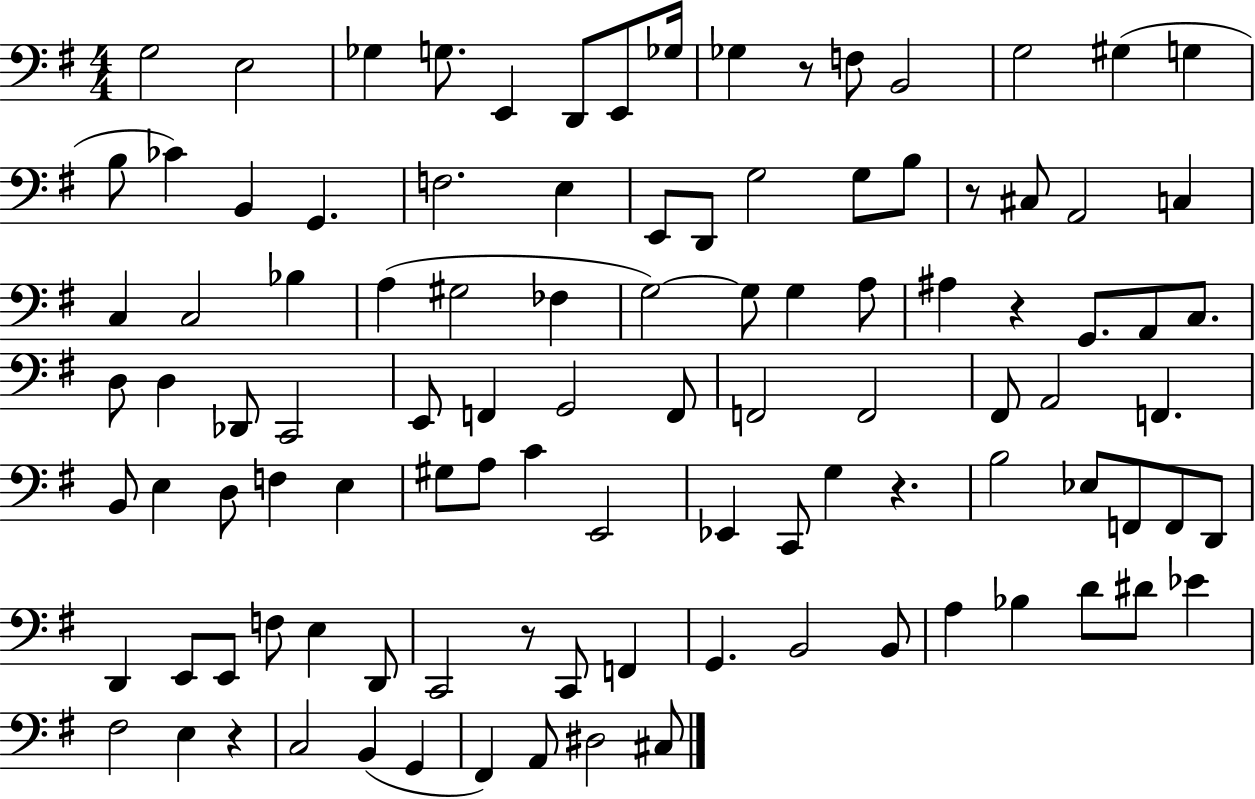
G3/h E3/h Gb3/q G3/e. E2/q D2/e E2/e Gb3/s Gb3/q R/e F3/e B2/h G3/h G#3/q G3/q B3/e Cb4/q B2/q G2/q. F3/h. E3/q E2/e D2/e G3/h G3/e B3/e R/e C#3/e A2/h C3/q C3/q C3/h Bb3/q A3/q G#3/h Fb3/q G3/h G3/e G3/q A3/e A#3/q R/q G2/e. A2/e C3/e. D3/e D3/q Db2/e C2/h E2/e F2/q G2/h F2/e F2/h F2/h F#2/e A2/h F2/q. B2/e E3/q D3/e F3/q E3/q G#3/e A3/e C4/q E2/h Eb2/q C2/e G3/q R/q. B3/h Eb3/e F2/e F2/e D2/e D2/q E2/e E2/e F3/e E3/q D2/e C2/h R/e C2/e F2/q G2/q. B2/h B2/e A3/q Bb3/q D4/e D#4/e Eb4/q F#3/h E3/q R/q C3/h B2/q G2/q F#2/q A2/e D#3/h C#3/e